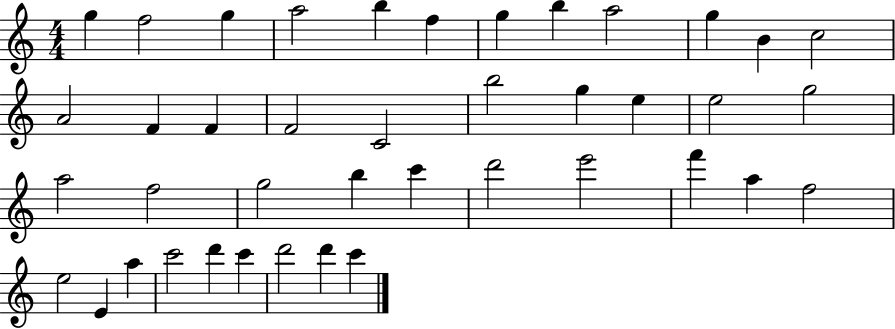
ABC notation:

X:1
T:
M:4/4
L:1/8
K:C
g2 f4 g2 | a4 b2 f2 | g2 b2 a4 | g2 B2 c4 |
A4 F2 F2 | F4 C4 | b4 g2 e2 | e4 g4 |
a4 f4 | g4 b2 c'2 | d'4 e'4 | f'2 a2 f4 |
e4 E2 a2 | c'4 d'2 c'2 | d'4 d'2 c'2 |]